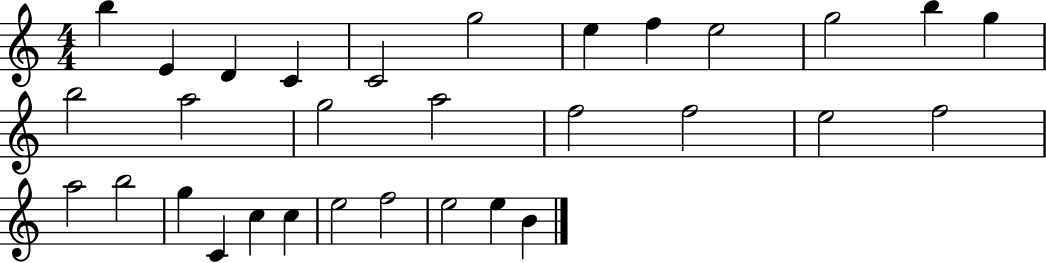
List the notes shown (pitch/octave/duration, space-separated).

B5/q E4/q D4/q C4/q C4/h G5/h E5/q F5/q E5/h G5/h B5/q G5/q B5/h A5/h G5/h A5/h F5/h F5/h E5/h F5/h A5/h B5/h G5/q C4/q C5/q C5/q E5/h F5/h E5/h E5/q B4/q